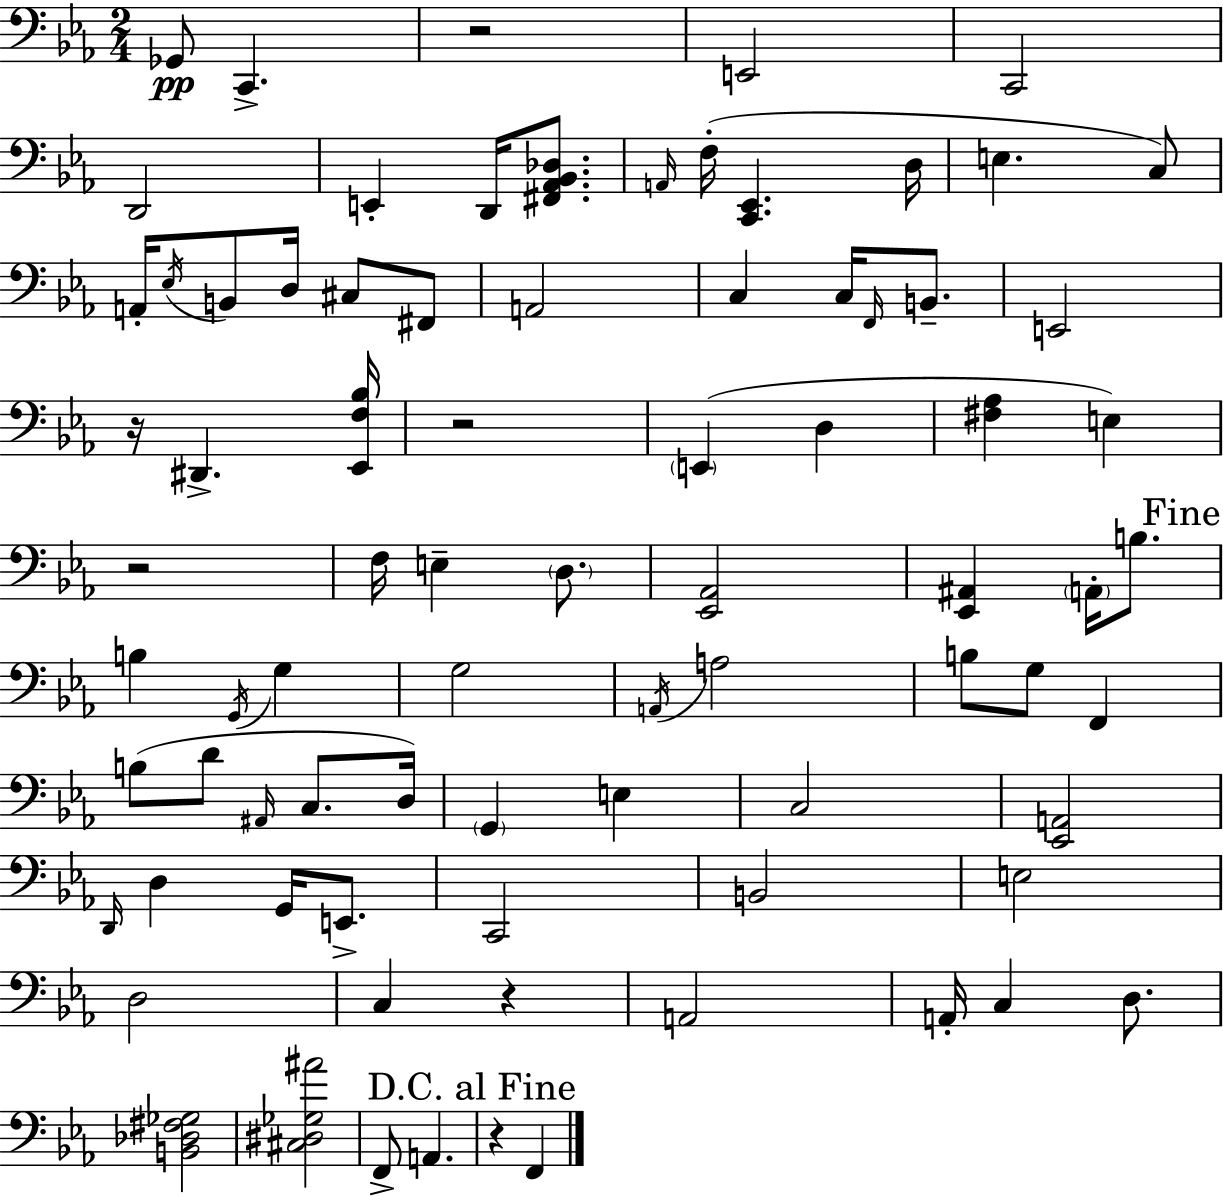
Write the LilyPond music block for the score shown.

{
  \clef bass
  \numericTimeSignature
  \time 2/4
  \key ees \major
  ges,8\pp c,4.-> | r2 | e,2 | c,2 | \break d,2 | e,4-. d,16 <fis, aes, bes, des>8. | \grace { a,16 }( f16-. <c, ees,>4. d16 | e4. c8) | \break a,16-. \acciaccatura { ees16 } b,8 d16 cis8 fis,8 | a,2 | c4 c16 \grace { f,16 } b,8.-- | e,2 | \break r16 dis,4.-> <ees, f bes>16 | r2 | \parenthesize e,4( d4 | <fis aes>4 e4) | \break r2 | f16 e4-- \parenthesize d8. | <ees, aes,>2 | <ees, ais,>4 \parenthesize a,16-. b8. | \break \once \override Score.RehearsalMark.break-visibility = #begin-of-line-invisible \once \override Score.RehearsalMark.self-alignment-X = #RIGHT \mark "Fine" b4 \acciaccatura { g,16 } g4 | g2 | \acciaccatura { a,16 } a2 | b8 g8 f,4 | \break b8( d'8 \grace { ais,16 } c8. d16) | \parenthesize g,4 e4 | c2 | <ees, a,>2 | \break \grace { d,16 } d4 g,16 e,8.-> | c,2 | b,2 | e2 | \break d2 | c4 r4 | a,2 | a,16-. c4 d8. | \break <b, des fis ges>2 | <cis dis ges ais'>2 | f,8-> a,4. | r4 f,4 | \break \once \override Score.RehearsalMark.break-visibility = #begin-of-line-invisible \once \override Score.RehearsalMark.self-alignment-X = #RIGHT \mark "D.C. al Fine" \bar "|."
}